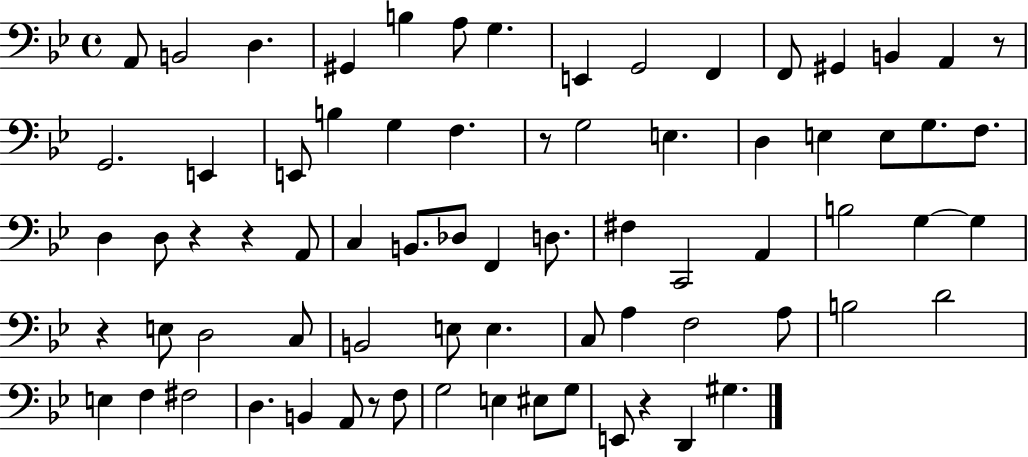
A2/e B2/h D3/q. G#2/q B3/q A3/e G3/q. E2/q G2/h F2/q F2/e G#2/q B2/q A2/q R/e G2/h. E2/q E2/e B3/q G3/q F3/q. R/e G3/h E3/q. D3/q E3/q E3/e G3/e. F3/e. D3/q D3/e R/q R/q A2/e C3/q B2/e. Db3/e F2/q D3/e. F#3/q C2/h A2/q B3/h G3/q G3/q R/q E3/e D3/h C3/e B2/h E3/e E3/q. C3/e A3/q F3/h A3/e B3/h D4/h E3/q F3/q F#3/h D3/q. B2/q A2/e R/e F3/e G3/h E3/q E#3/e G3/e E2/e R/q D2/q G#3/q.